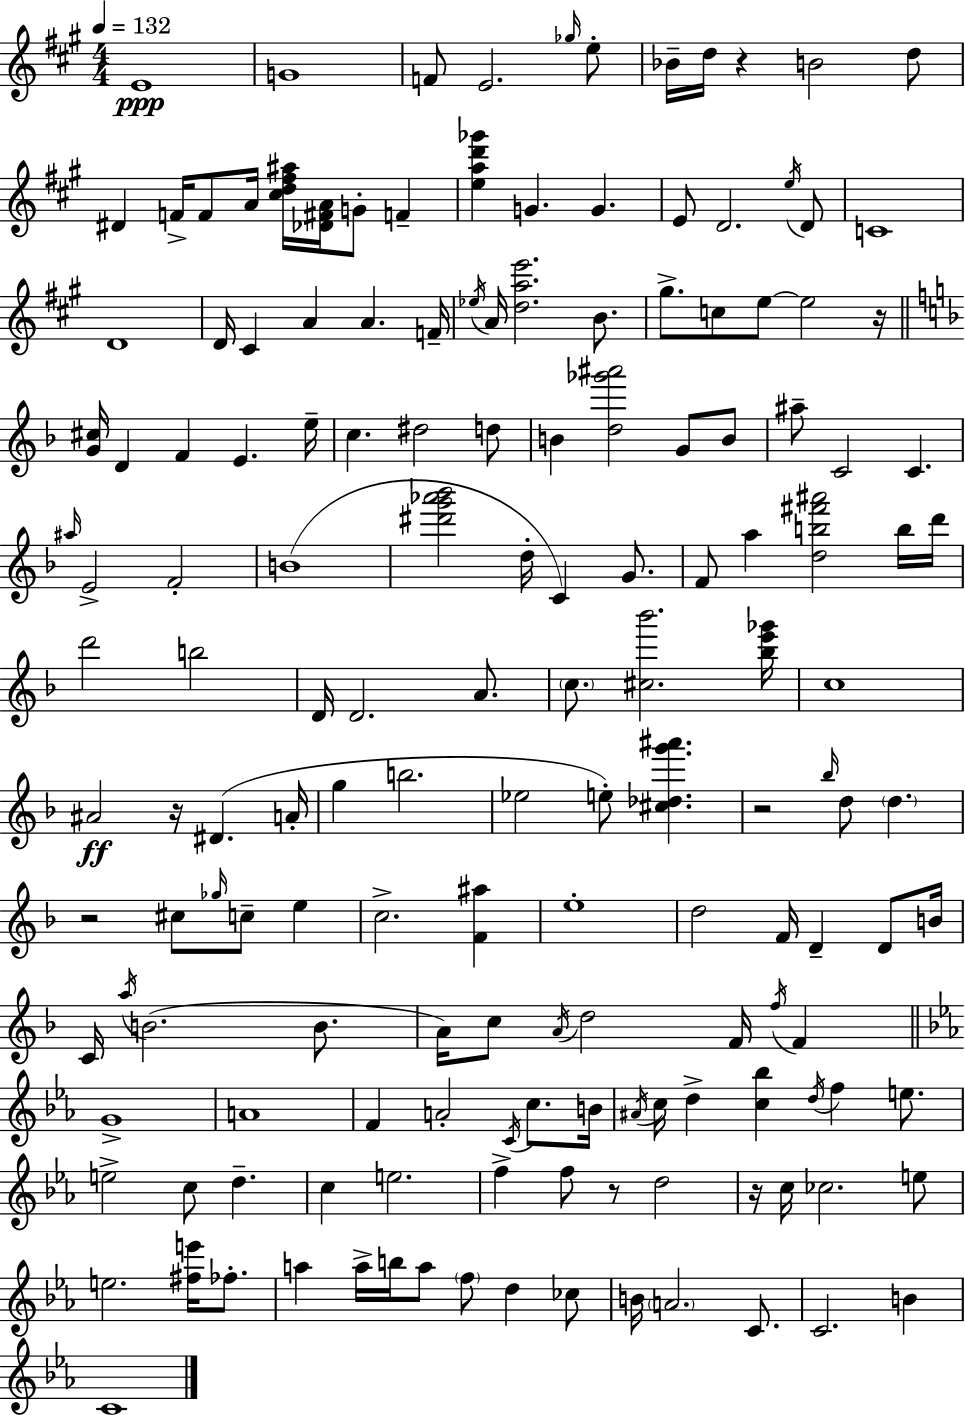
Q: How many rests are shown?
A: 7